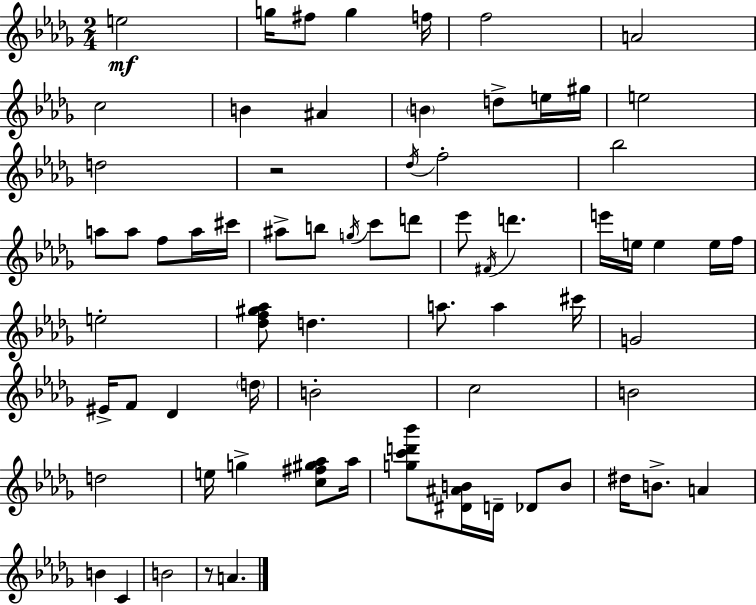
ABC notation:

X:1
T:
M:2/4
L:1/8
K:Bbm
!mf!=e4 | =g/2 ^f =g2 =f/2 | f4 | =A4 |
c4 | =B2 ^A2 | =B2 !accent!=d =e/2 ^g/2 | =e4 |
=d4 | z4 | {/d/2} .f4 | b4 |
=a =a f =a/2 ^c'/2 | !accent!^a =b {/=g/2} c' =d' | e' {/^F/2} =d'3 | =e'/2 =e/2 =e2 =e/2 f/2 |
.=e4 | [df^ga] =d3 | =a3/2 =a2 ^c'/2 | =G4 |
!accent!^E/2 F D2 =d/2 | .=B4 | c4 | =B4 |
=d4 | =e/2 !accent!=g2 [c^f^ga] a/2 | [=gc'=d'b'] [^D^A=B]/2 !tenuto!=D/2 _D =B | ^d/2 !accent!=B3/2 =A2 |
=B2 C2 | =B4 | z =A3 |]